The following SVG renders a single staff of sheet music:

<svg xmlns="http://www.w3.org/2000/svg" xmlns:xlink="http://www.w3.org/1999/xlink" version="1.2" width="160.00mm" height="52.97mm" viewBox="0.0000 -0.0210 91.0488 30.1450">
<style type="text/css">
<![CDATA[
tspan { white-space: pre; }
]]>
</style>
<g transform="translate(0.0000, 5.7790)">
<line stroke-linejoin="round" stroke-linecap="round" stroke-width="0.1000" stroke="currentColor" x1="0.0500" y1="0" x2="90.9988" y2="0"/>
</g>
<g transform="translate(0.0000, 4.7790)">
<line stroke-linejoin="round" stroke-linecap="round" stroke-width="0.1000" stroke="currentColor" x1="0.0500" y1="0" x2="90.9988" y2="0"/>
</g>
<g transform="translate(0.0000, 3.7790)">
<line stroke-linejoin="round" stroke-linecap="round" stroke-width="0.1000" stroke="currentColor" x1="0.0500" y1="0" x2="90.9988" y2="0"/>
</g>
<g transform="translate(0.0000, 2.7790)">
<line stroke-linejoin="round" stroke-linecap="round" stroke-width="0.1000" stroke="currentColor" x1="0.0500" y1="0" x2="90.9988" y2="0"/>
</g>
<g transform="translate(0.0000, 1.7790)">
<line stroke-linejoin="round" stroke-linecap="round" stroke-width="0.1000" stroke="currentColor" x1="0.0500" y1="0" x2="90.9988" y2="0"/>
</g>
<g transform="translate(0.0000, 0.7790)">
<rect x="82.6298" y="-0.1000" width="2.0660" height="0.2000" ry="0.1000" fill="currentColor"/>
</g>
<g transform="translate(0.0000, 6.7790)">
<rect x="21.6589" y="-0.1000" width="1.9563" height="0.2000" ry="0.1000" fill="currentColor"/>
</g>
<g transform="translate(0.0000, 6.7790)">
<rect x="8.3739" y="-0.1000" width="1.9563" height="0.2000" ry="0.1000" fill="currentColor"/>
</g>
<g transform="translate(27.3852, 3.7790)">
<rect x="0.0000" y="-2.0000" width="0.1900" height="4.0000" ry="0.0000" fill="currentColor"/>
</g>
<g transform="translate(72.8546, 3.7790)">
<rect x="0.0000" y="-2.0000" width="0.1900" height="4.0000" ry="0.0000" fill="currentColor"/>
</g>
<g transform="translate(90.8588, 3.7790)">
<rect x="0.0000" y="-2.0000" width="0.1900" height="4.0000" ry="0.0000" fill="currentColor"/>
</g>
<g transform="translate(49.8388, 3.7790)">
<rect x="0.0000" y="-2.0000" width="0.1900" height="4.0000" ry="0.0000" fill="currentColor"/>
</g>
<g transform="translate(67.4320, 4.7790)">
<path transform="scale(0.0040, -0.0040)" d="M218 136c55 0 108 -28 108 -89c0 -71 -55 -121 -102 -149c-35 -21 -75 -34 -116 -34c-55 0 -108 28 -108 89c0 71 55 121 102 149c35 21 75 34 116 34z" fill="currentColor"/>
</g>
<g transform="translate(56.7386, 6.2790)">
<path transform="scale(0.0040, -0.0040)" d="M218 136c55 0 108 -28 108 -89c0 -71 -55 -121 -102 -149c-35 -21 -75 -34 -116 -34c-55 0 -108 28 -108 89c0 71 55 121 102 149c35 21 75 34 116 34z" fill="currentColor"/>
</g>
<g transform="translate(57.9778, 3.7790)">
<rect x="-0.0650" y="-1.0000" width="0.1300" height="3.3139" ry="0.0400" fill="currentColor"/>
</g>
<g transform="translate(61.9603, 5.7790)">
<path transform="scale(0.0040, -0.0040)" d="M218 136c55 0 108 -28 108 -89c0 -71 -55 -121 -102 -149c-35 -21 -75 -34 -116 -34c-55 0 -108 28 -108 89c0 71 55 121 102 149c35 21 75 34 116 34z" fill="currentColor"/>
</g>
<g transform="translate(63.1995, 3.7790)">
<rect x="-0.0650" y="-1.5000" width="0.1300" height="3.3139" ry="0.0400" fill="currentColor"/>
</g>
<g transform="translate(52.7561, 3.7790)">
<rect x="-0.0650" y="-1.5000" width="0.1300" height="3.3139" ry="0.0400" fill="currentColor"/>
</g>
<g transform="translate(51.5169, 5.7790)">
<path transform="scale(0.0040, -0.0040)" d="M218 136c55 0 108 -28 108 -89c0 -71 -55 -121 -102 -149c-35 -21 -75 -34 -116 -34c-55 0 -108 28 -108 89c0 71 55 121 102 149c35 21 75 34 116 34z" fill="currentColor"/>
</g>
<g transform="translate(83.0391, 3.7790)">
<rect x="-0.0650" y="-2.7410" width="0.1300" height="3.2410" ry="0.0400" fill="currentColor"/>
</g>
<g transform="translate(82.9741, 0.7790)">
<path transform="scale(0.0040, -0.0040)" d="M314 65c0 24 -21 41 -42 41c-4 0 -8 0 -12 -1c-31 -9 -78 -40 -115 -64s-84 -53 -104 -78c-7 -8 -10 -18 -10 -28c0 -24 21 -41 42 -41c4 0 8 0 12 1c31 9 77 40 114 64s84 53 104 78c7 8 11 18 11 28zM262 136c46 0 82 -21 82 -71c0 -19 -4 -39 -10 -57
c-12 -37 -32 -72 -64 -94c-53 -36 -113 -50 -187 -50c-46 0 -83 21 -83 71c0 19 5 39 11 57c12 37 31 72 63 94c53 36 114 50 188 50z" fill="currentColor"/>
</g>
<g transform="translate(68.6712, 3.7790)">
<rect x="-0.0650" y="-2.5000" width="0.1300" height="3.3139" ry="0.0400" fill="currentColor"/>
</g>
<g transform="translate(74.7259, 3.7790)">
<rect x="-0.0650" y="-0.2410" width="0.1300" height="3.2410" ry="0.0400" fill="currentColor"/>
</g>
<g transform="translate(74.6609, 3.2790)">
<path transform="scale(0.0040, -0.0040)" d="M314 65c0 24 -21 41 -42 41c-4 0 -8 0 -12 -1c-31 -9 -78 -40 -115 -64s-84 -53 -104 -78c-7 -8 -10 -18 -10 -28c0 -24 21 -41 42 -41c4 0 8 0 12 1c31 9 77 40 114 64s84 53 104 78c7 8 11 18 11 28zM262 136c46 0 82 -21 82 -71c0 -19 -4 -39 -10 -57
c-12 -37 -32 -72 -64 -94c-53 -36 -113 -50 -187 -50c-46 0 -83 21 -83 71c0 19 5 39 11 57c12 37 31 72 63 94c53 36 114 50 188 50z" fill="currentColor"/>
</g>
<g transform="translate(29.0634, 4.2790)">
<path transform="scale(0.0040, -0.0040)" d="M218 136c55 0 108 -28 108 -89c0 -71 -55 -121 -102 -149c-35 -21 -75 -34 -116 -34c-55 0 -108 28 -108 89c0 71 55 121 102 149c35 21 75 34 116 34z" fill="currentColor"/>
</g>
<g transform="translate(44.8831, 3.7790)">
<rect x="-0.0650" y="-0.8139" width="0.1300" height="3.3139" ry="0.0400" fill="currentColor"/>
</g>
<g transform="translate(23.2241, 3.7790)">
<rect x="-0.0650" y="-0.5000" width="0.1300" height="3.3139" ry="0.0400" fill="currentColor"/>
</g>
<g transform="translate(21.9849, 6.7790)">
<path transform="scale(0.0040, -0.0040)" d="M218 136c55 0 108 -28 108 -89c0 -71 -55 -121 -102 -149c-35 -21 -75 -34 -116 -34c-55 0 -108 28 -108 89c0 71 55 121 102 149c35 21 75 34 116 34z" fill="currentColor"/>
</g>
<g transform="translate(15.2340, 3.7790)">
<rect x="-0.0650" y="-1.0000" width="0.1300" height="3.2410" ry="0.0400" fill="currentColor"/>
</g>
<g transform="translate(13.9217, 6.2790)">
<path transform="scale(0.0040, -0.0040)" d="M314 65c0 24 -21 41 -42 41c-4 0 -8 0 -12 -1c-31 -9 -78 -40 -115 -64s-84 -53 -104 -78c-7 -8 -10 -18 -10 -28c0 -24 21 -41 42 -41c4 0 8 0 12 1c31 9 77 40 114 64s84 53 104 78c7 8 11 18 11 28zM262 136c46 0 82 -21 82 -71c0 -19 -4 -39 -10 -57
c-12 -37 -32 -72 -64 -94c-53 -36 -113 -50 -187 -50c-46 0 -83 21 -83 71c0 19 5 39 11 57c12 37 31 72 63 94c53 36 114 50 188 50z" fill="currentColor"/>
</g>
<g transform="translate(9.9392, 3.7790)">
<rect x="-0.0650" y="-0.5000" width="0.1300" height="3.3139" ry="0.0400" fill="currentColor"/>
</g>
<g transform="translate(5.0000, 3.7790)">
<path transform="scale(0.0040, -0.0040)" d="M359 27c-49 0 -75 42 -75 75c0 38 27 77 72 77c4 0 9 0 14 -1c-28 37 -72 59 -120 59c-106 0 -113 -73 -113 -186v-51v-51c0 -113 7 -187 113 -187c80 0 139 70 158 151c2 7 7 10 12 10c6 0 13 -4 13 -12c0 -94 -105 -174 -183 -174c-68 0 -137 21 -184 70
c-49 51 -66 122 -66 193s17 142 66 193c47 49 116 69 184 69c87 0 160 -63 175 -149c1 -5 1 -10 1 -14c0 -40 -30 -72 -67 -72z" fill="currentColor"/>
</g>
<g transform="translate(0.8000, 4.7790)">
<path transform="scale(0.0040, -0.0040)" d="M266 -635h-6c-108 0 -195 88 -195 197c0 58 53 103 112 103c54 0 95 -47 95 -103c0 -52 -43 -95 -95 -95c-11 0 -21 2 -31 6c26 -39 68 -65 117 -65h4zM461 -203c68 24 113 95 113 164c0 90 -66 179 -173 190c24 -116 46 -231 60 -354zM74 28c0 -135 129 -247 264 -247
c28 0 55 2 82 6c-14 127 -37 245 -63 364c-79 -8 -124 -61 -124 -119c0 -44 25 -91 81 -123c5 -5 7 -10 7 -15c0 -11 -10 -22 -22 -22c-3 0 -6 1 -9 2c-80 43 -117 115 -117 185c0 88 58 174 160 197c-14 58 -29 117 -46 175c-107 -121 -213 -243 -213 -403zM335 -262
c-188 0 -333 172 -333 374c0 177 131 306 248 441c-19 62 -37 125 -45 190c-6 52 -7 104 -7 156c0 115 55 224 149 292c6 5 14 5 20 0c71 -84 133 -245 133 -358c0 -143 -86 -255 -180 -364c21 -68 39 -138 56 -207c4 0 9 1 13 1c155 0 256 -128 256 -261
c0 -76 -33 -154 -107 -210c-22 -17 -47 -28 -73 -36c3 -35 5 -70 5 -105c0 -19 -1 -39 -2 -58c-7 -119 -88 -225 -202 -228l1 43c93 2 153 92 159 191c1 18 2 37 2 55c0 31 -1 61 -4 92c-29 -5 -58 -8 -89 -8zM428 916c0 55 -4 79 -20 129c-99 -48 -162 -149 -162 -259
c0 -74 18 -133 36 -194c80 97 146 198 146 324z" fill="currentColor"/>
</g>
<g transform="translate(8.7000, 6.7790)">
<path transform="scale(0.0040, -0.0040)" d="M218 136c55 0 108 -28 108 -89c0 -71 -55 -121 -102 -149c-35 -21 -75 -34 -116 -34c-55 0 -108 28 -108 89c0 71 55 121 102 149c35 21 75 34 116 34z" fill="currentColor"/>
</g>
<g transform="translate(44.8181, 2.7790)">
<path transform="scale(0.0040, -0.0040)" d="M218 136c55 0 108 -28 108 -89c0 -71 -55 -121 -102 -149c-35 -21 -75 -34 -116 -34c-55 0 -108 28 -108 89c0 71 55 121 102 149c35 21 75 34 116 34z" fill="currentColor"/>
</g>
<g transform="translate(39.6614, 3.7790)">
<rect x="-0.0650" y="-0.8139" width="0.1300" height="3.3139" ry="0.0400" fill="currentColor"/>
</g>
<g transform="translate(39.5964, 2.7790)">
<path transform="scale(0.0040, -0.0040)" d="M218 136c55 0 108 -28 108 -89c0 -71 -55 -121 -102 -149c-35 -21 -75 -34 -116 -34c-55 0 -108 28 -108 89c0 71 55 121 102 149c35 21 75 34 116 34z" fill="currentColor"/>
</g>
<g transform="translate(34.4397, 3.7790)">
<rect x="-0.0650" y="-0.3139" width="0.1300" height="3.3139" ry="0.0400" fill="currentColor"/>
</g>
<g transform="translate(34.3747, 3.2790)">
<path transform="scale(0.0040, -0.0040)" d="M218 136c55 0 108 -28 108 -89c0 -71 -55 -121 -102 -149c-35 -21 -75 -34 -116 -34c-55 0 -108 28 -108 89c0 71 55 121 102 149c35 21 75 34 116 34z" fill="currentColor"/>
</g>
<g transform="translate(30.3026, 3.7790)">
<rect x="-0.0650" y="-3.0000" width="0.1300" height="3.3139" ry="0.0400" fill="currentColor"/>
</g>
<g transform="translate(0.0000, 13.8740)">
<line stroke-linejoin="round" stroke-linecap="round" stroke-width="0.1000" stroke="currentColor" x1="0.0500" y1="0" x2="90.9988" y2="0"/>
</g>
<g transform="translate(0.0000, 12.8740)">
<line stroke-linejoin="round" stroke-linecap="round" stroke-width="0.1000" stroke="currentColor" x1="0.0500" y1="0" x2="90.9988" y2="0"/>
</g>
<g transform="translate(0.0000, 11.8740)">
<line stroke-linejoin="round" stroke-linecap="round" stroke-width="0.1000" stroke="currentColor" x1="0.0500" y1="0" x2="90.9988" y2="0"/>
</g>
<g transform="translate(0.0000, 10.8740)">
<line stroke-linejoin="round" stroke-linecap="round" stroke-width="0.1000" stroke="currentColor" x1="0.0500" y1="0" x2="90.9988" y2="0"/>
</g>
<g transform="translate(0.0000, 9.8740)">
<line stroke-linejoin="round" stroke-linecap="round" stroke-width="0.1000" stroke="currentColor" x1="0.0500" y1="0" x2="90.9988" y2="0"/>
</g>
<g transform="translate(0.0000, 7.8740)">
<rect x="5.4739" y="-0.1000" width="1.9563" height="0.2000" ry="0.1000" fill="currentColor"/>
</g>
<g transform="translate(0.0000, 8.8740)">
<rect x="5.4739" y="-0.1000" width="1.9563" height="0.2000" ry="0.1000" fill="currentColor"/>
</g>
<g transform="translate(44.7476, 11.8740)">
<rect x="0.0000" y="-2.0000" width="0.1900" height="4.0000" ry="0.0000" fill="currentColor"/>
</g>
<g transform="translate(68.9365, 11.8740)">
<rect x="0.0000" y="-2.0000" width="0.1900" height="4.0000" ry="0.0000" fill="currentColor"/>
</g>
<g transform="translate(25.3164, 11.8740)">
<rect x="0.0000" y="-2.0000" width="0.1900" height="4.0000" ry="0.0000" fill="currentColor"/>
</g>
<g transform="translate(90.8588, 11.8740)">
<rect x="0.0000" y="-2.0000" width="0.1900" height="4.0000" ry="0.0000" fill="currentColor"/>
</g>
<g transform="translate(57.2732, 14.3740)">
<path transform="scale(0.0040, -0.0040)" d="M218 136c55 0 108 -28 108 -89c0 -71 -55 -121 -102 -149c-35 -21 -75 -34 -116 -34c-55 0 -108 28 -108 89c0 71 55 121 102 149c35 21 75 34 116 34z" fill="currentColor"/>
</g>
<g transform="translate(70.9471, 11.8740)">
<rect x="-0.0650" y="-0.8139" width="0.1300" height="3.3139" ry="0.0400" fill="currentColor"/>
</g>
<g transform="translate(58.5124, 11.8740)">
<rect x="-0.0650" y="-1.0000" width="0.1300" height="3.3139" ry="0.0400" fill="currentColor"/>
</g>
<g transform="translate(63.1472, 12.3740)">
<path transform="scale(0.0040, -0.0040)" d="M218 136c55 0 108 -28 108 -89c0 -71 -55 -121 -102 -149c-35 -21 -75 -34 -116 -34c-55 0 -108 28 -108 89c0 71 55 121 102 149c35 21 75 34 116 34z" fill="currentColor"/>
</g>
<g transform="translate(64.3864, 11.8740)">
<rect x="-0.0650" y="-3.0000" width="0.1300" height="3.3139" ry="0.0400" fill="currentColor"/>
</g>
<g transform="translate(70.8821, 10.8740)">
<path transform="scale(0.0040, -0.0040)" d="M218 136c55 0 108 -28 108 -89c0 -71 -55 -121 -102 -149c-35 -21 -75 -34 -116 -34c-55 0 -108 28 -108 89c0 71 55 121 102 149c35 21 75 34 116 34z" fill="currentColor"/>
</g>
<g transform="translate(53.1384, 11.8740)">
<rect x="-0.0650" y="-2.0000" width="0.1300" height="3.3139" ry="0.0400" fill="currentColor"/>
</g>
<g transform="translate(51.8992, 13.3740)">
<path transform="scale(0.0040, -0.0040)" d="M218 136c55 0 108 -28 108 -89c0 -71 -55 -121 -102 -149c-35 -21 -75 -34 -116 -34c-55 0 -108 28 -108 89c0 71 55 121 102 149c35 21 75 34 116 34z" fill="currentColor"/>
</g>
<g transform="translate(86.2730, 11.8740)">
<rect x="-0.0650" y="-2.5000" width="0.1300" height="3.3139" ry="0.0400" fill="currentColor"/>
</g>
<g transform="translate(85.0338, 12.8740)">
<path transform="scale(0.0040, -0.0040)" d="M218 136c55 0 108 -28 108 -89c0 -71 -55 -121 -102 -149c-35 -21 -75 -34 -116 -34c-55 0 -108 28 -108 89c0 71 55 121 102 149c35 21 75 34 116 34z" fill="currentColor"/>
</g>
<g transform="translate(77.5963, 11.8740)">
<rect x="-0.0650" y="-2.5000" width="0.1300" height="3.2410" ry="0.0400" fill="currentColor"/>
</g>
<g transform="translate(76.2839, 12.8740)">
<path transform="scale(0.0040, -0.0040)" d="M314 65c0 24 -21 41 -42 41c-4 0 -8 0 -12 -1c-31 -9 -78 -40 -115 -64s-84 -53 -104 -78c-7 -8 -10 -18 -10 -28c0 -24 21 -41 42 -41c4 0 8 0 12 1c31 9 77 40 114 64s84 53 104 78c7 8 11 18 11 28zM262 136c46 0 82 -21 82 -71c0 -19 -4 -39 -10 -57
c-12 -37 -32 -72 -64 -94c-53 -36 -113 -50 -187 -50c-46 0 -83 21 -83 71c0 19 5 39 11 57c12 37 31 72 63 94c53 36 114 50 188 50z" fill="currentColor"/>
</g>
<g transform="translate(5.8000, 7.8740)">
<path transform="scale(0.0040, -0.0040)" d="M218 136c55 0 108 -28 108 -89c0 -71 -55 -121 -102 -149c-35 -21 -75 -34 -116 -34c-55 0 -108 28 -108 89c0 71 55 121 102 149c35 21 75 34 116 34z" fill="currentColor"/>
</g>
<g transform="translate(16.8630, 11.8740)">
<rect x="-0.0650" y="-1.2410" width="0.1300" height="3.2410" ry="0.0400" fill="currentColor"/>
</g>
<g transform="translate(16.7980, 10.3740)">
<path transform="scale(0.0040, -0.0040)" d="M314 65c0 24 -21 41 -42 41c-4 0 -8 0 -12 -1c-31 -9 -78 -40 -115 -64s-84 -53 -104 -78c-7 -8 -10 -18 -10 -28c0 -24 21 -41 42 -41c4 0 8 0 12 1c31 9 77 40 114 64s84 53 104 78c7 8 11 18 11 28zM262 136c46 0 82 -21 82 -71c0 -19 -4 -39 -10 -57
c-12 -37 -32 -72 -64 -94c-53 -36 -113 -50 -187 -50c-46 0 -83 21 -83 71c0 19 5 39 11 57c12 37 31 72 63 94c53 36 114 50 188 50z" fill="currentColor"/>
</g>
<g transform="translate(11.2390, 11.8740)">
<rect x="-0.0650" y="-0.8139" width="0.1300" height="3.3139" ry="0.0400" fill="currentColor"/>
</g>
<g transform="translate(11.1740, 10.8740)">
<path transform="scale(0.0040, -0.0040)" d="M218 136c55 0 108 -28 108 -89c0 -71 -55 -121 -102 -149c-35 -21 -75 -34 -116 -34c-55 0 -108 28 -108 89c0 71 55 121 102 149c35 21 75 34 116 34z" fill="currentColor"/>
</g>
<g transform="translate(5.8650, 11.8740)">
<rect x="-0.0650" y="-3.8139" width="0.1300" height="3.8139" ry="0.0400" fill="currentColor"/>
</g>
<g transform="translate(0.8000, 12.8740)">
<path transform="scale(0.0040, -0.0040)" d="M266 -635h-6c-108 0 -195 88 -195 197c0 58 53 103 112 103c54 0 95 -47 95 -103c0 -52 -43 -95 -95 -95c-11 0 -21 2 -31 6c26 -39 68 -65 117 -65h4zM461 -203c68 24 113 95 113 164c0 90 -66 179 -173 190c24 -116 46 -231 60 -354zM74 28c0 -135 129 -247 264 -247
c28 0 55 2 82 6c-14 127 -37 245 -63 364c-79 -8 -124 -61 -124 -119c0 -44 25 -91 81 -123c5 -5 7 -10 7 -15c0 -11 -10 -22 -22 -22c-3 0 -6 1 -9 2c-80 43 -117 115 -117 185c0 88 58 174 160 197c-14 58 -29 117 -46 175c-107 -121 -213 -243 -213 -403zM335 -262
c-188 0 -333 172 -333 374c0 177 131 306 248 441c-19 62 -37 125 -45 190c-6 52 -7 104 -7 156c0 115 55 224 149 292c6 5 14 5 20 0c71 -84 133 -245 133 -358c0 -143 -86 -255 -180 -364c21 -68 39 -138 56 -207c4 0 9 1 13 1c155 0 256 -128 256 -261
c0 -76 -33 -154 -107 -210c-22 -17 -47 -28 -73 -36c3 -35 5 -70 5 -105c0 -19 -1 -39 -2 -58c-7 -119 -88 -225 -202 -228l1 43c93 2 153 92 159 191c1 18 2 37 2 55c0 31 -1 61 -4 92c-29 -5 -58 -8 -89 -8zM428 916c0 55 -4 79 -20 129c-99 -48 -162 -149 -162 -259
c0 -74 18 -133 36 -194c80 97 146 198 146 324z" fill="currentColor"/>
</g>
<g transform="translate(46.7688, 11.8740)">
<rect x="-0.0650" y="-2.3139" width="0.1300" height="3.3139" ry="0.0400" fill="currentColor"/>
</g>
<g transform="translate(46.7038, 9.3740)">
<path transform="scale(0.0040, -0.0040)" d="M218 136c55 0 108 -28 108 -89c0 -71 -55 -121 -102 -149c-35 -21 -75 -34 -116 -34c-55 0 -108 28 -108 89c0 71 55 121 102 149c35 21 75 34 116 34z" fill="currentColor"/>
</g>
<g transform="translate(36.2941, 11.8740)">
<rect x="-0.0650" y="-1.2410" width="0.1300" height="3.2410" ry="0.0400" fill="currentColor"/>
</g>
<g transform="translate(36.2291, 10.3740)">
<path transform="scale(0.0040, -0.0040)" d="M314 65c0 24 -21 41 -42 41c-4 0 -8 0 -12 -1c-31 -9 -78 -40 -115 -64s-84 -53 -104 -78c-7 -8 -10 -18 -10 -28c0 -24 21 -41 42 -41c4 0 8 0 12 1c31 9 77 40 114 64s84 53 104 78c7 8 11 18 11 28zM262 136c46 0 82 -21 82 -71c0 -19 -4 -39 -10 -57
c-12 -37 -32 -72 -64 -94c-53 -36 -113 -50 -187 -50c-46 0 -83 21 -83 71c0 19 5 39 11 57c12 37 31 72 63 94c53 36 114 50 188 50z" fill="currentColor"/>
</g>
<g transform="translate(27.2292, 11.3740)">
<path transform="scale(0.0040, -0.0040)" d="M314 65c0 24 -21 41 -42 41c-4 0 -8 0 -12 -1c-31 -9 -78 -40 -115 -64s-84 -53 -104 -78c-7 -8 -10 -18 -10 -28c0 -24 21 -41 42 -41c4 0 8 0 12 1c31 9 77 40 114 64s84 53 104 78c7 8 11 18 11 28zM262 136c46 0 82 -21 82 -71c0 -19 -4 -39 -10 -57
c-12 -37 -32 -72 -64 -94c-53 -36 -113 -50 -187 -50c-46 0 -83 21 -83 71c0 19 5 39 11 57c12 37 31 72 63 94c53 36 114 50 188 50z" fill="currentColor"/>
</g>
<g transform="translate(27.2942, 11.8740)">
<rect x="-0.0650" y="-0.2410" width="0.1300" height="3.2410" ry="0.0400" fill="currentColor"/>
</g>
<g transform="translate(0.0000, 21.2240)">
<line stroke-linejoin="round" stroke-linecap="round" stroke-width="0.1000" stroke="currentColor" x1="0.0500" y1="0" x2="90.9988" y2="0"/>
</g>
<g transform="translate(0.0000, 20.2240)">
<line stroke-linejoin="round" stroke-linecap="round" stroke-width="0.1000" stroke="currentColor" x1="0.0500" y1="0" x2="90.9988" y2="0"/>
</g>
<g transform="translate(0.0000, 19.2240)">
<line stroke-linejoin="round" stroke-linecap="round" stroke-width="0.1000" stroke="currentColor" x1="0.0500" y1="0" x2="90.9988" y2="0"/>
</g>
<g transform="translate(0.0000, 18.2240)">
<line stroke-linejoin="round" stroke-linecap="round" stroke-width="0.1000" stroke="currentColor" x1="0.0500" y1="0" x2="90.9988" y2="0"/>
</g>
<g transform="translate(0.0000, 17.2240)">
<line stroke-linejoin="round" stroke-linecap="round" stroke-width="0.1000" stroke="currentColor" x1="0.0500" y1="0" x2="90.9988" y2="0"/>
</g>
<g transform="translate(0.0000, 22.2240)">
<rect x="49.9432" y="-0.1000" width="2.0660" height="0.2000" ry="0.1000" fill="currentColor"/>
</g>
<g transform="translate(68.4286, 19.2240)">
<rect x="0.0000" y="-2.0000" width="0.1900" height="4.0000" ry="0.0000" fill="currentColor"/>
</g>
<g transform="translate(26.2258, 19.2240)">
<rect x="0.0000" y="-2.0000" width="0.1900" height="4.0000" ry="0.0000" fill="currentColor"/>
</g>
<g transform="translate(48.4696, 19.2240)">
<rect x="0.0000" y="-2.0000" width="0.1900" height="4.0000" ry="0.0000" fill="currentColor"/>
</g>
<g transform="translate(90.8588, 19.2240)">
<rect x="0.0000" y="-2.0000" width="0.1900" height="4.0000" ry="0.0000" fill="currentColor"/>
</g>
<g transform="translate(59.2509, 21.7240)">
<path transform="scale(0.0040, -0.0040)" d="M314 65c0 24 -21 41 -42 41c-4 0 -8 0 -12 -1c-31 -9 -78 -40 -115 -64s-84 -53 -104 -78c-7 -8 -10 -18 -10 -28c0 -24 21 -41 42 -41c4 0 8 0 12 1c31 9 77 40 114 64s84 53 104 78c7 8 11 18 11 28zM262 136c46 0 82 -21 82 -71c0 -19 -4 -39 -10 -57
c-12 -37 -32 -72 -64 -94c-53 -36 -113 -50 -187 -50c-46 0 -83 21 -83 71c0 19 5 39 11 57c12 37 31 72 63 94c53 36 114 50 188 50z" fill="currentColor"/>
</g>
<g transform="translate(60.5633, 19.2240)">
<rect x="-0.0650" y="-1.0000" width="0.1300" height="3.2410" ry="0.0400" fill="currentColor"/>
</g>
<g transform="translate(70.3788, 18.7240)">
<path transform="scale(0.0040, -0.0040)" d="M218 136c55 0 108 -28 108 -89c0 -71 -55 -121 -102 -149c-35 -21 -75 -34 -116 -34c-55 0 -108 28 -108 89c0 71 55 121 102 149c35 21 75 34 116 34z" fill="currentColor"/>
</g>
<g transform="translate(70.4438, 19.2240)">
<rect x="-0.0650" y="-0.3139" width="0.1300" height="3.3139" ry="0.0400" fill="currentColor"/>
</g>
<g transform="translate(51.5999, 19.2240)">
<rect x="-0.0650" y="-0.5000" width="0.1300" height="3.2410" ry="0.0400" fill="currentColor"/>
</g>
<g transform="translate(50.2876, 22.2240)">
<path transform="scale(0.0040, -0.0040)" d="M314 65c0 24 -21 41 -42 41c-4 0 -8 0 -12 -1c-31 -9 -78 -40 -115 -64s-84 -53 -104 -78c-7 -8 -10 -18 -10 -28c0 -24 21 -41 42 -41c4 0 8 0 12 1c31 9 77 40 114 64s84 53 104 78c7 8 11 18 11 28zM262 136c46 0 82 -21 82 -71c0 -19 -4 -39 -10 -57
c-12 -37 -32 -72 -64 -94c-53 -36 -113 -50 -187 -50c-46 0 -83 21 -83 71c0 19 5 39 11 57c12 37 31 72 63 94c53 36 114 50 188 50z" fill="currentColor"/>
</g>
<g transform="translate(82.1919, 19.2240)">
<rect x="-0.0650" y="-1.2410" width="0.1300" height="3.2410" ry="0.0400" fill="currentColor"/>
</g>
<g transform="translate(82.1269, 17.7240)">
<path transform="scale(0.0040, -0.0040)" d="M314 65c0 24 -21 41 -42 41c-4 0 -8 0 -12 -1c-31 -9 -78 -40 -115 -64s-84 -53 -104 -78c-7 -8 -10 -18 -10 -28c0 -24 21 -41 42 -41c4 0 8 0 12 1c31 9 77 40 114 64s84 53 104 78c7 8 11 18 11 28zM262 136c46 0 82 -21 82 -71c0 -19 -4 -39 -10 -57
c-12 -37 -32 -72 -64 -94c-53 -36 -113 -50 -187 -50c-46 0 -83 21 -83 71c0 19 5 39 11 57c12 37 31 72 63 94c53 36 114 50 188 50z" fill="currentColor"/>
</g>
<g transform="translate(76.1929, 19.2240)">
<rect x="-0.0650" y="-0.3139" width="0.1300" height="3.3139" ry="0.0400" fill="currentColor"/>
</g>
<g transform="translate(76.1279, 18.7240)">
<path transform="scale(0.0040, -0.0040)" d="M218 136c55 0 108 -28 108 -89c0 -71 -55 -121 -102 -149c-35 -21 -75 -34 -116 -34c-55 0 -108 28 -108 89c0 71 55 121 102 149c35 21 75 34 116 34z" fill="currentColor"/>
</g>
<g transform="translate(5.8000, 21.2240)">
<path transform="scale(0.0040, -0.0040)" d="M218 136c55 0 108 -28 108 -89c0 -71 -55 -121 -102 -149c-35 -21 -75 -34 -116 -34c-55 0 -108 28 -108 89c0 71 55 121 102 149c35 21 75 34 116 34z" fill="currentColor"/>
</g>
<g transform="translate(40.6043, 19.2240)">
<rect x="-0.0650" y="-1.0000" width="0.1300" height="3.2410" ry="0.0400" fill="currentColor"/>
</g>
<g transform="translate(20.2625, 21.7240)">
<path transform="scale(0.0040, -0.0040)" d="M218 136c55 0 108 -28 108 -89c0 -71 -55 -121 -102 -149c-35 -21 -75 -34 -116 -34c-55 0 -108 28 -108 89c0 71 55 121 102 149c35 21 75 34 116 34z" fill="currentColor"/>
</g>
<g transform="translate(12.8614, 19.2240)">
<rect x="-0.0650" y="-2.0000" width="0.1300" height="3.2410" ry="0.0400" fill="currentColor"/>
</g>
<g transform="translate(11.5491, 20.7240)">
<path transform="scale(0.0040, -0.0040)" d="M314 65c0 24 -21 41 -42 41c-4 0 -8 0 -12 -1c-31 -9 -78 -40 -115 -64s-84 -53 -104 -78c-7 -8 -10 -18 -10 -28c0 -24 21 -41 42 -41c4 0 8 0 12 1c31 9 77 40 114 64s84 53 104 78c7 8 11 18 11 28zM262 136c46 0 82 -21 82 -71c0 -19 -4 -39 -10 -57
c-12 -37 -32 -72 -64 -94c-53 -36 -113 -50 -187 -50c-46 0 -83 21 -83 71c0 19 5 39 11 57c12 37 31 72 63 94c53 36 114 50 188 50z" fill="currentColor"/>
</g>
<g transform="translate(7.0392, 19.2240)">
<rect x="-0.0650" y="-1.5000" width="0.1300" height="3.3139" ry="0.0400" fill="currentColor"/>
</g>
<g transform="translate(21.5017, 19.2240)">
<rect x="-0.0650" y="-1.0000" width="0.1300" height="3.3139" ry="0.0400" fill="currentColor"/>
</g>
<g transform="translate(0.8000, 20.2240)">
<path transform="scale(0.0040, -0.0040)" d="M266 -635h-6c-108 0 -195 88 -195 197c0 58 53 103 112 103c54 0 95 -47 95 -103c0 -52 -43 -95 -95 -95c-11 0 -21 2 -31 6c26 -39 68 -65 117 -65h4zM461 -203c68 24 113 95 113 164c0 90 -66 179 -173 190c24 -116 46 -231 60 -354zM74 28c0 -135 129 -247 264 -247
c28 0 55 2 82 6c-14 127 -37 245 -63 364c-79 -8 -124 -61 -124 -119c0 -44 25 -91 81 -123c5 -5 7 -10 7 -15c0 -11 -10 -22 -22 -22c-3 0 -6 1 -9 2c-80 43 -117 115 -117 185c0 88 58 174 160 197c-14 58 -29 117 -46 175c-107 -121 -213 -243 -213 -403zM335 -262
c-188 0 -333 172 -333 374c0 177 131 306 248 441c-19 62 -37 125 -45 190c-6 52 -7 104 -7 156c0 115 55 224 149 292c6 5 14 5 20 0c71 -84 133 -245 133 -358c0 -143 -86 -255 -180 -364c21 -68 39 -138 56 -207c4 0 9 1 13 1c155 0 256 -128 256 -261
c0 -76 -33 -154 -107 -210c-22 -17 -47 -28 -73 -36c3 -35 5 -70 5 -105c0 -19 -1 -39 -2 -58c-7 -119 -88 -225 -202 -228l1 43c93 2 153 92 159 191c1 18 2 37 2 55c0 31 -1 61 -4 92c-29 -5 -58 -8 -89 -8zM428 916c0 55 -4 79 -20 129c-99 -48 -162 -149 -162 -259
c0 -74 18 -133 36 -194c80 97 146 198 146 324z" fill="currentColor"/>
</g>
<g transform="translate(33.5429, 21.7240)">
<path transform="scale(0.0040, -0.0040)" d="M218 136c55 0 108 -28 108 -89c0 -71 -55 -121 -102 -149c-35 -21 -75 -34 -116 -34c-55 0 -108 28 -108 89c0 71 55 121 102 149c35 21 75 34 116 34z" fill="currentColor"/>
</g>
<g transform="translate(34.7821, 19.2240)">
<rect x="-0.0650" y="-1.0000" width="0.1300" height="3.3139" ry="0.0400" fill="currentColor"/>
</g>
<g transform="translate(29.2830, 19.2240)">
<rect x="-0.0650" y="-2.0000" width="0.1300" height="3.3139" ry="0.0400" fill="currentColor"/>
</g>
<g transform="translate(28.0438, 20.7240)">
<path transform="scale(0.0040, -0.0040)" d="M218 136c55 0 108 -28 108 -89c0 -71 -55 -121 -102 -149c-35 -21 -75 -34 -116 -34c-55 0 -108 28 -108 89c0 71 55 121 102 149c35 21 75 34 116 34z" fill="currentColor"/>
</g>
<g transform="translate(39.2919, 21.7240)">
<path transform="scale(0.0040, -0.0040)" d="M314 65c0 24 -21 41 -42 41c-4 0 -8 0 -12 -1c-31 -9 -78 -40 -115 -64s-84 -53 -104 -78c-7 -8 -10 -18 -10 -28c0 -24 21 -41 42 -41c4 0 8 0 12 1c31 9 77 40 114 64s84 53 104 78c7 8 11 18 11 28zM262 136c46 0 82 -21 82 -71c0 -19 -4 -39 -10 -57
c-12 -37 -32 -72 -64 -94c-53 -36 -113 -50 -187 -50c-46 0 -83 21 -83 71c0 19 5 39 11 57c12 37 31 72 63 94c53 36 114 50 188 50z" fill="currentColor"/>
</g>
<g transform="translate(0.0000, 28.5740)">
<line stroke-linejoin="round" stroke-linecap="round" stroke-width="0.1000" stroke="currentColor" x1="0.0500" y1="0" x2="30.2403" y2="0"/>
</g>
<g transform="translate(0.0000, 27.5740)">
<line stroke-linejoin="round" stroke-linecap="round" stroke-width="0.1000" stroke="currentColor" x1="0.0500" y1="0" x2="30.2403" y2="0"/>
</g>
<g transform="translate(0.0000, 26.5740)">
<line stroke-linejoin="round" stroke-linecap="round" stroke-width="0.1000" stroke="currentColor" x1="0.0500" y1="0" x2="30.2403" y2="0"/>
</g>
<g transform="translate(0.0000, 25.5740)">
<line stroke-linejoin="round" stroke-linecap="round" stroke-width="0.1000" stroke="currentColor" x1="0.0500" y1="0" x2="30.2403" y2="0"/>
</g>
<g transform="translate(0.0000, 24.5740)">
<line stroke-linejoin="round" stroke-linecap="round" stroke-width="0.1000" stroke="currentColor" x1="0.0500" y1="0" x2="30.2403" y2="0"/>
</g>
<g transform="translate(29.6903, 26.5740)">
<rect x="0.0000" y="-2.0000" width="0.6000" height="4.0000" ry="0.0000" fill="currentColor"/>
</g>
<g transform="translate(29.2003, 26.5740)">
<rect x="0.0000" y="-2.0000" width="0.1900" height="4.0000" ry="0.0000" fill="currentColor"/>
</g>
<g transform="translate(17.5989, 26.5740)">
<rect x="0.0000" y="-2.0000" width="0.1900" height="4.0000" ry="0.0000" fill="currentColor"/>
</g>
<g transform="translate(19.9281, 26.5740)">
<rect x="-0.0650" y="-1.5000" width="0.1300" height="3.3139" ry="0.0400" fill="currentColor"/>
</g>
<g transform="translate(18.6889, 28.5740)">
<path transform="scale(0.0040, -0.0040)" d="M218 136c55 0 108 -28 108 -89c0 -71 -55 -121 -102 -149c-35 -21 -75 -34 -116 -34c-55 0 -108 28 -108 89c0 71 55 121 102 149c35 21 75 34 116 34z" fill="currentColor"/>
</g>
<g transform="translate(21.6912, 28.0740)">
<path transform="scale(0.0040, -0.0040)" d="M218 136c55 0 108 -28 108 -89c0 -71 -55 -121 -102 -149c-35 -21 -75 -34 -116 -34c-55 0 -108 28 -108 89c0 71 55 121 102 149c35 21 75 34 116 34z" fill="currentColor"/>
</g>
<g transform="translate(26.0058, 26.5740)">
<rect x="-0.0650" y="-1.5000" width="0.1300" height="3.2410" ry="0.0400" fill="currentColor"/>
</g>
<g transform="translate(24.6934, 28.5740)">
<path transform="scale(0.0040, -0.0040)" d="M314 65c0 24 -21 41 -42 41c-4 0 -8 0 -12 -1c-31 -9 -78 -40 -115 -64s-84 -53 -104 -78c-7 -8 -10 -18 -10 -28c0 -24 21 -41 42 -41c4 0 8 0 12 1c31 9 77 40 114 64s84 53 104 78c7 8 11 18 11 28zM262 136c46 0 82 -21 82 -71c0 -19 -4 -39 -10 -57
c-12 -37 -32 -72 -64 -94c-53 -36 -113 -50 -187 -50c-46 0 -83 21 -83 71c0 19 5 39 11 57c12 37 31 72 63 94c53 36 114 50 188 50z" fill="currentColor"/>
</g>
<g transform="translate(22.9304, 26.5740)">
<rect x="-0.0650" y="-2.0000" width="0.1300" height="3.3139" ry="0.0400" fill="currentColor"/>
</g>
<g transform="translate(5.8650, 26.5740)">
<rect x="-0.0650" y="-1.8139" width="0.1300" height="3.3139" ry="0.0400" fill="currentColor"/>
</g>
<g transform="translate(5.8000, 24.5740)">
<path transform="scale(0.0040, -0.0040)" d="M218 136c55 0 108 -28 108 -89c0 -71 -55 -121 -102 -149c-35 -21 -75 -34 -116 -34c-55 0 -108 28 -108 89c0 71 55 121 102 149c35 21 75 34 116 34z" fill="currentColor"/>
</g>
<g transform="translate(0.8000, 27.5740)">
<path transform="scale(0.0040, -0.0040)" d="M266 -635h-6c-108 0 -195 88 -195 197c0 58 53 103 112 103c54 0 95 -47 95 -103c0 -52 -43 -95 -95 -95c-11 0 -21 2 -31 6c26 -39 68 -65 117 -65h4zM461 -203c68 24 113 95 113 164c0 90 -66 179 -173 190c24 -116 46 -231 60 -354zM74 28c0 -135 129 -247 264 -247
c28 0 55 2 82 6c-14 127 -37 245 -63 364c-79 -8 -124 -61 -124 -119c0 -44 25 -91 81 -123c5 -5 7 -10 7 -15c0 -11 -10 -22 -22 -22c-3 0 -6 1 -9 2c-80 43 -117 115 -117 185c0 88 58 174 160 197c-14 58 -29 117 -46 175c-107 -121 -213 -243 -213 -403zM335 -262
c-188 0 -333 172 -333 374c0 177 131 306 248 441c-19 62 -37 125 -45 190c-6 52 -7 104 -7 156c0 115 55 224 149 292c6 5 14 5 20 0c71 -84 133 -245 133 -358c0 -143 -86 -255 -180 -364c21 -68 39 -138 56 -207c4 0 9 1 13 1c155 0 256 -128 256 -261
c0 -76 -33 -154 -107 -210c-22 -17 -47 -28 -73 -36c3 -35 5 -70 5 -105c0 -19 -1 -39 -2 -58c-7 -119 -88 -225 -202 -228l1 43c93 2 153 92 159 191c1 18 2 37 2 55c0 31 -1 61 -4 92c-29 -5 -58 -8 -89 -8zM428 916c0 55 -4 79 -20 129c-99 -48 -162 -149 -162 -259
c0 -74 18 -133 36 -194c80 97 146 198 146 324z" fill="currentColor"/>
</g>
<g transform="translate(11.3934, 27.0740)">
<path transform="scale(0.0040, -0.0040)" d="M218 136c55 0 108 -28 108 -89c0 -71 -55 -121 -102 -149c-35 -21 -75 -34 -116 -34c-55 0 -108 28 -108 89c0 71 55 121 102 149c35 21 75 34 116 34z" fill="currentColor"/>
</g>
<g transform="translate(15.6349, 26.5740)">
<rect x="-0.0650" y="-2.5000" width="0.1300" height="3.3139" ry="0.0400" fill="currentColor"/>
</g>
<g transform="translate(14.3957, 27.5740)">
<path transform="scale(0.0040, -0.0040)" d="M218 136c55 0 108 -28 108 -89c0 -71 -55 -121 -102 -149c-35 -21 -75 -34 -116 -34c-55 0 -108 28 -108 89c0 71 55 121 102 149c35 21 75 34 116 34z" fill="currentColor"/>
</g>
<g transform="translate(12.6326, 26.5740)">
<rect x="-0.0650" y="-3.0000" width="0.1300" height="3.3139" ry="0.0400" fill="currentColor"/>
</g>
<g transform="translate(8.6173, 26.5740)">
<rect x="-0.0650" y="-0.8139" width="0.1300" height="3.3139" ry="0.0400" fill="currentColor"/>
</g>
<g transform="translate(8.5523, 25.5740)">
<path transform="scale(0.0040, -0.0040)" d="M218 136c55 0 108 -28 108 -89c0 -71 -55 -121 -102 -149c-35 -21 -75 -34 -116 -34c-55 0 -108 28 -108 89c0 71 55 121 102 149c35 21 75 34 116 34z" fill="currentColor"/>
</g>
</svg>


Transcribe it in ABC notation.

X:1
T:
M:C
L:1/8
K:C
C2 D4 C2 | A2 c2 d2 d2 | E2 D2 E2 G2 | c4 a4 |
c'2 d2 e4 | c4 e4 | g2 F2 D2 A2 | d2 G4 G2 |
E2 F4 D2 | F2 D2 D4 | C4 D4 | c2 c2 e4 |
f2 d2 A2 G2 | E2 F2 E4 |]